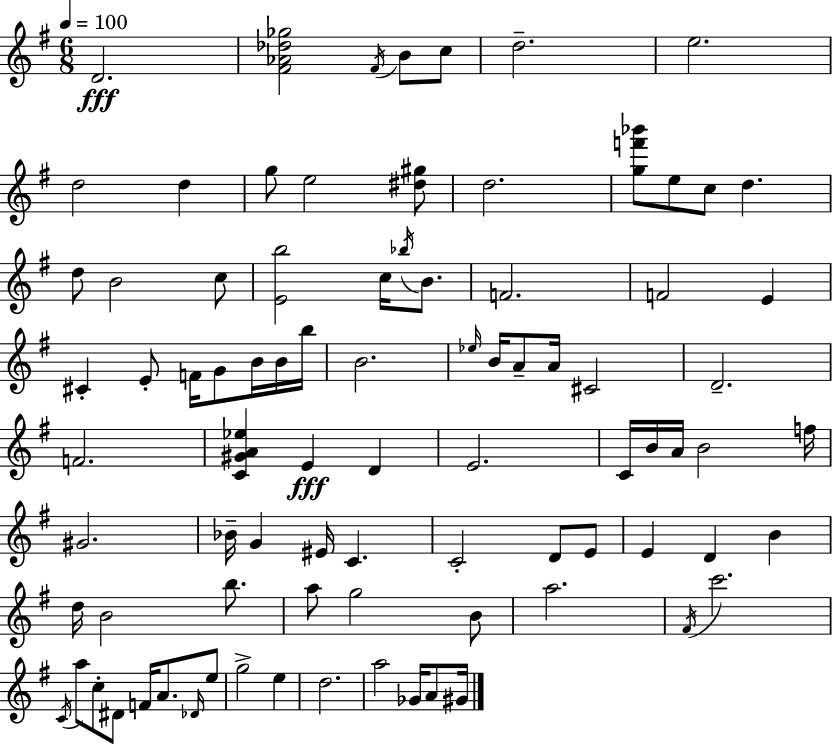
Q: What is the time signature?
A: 6/8